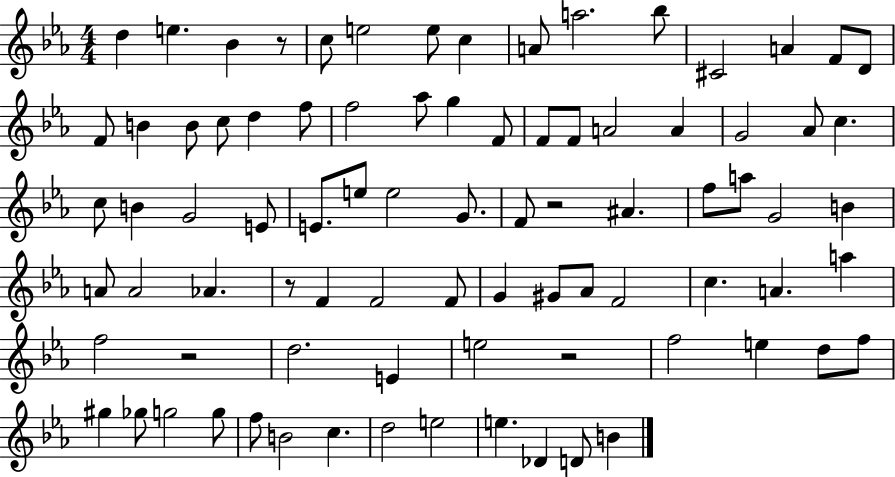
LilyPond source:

{
  \clef treble
  \numericTimeSignature
  \time 4/4
  \key ees \major
  d''4 e''4. bes'4 r8 | c''8 e''2 e''8 c''4 | a'8 a''2. bes''8 | cis'2 a'4 f'8 d'8 | \break f'8 b'4 b'8 c''8 d''4 f''8 | f''2 aes''8 g''4 f'8 | f'8 f'8 a'2 a'4 | g'2 aes'8 c''4. | \break c''8 b'4 g'2 e'8 | e'8. e''8 e''2 g'8. | f'8 r2 ais'4. | f''8 a''8 g'2 b'4 | \break a'8 a'2 aes'4. | r8 f'4 f'2 f'8 | g'4 gis'8 aes'8 f'2 | c''4. a'4. a''4 | \break f''2 r2 | d''2. e'4 | e''2 r2 | f''2 e''4 d''8 f''8 | \break gis''4 ges''8 g''2 g''8 | f''8 b'2 c''4. | d''2 e''2 | e''4. des'4 d'8 b'4 | \break \bar "|."
}